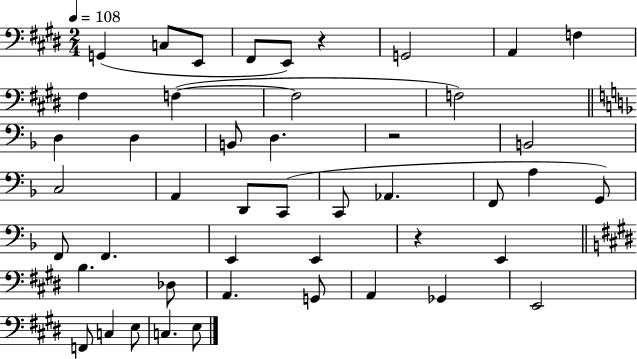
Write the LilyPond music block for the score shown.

{
  \clef bass
  \numericTimeSignature
  \time 2/4
  \key e \major
  \tempo 4 = 108
  g,4( c8 e,8 | fis,8 e,8) r4 | g,2 | a,4 f4 | \break fis4 f4~( | f2 | f2) | \bar "||" \break \key f \major d4 d4 | b,8 d4. | r2 | b,2 | \break c2 | a,4 d,8 c,8( | c,8 aes,4. | f,8 a4 g,8) | \break f,8 f,4. | e,4 e,4 | r4 e,4 | \bar "||" \break \key e \major b4. des8 | a,4. g,8 | a,4 ges,4 | e,2 | \break f,8 c4 e8 | c4. e8 | \bar "|."
}